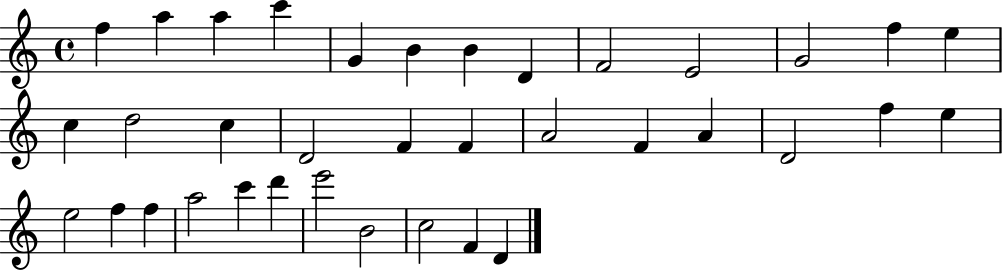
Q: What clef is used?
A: treble